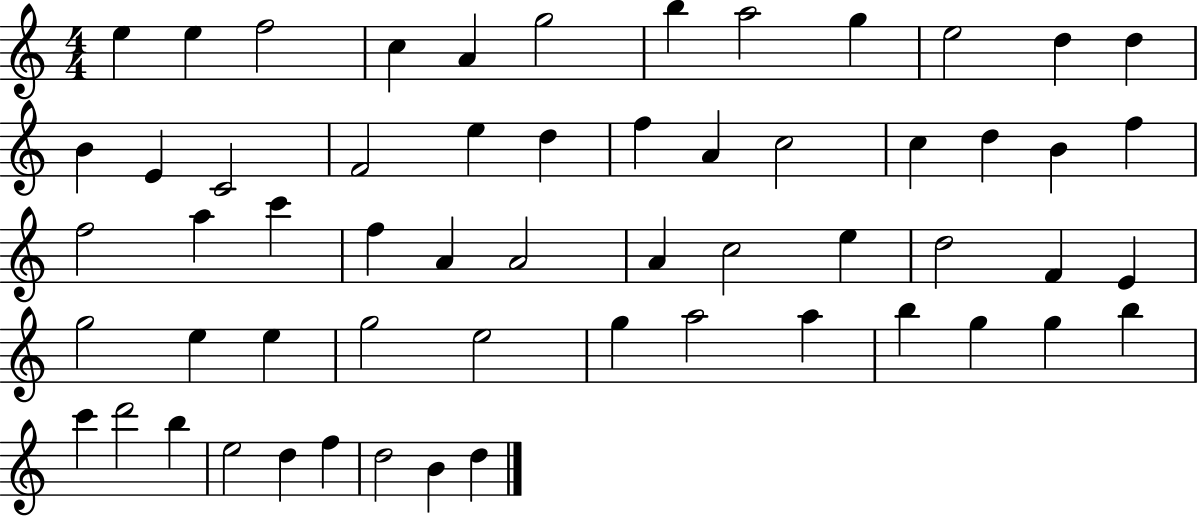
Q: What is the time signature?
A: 4/4